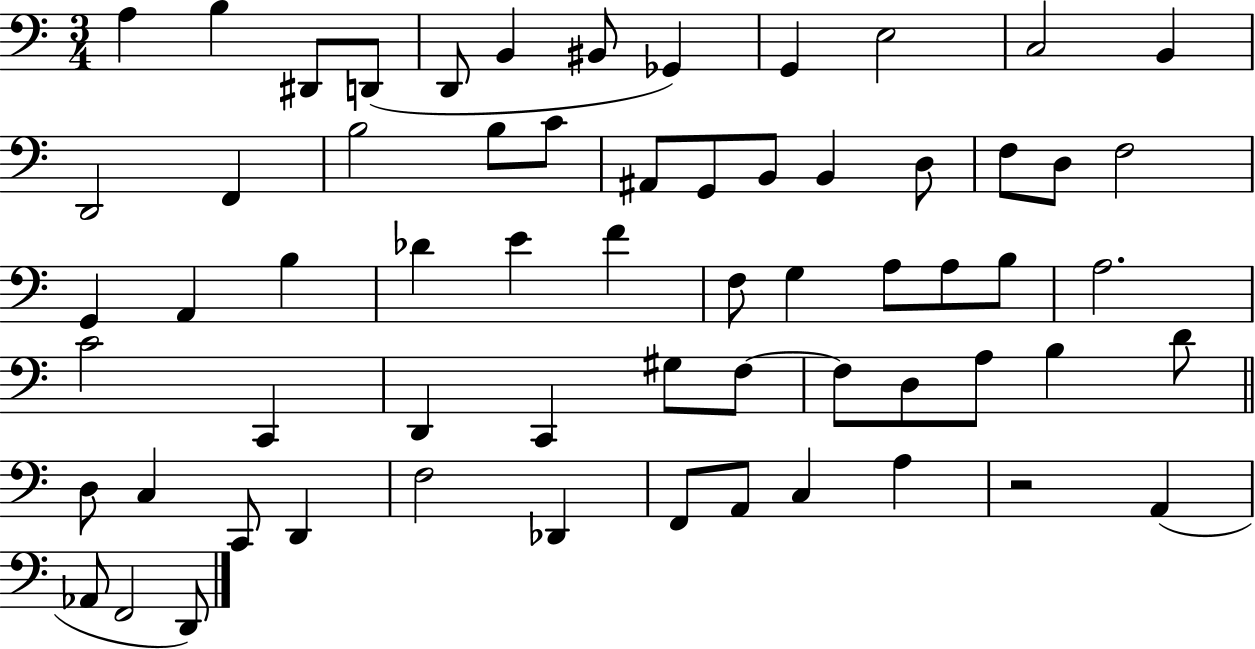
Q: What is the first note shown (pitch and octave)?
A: A3